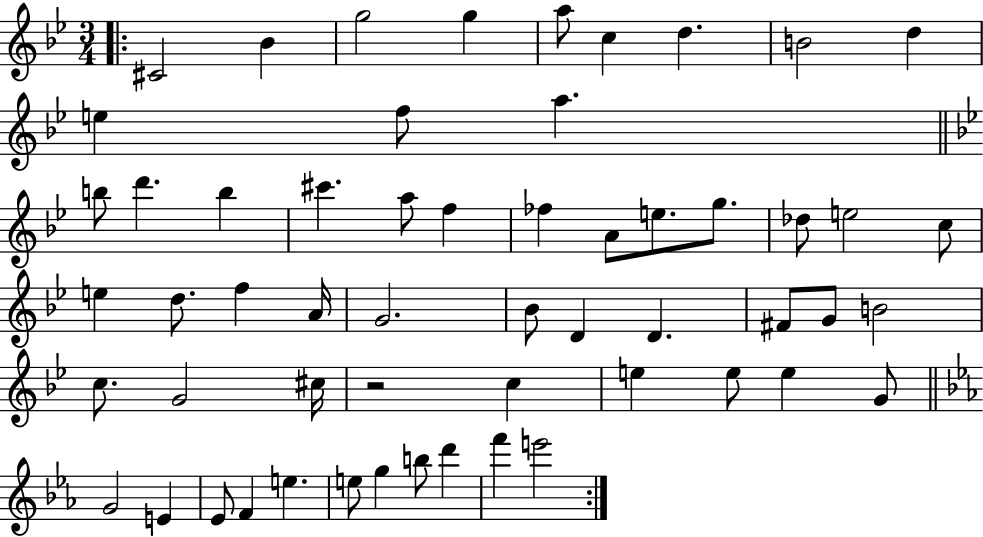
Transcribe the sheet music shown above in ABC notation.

X:1
T:
M:3/4
L:1/8
K:Bb
|: ^C4 B2 | g4 g2 | a c2 d3 | =B4 d2 |
=e2 f a3 ||
K:Gm
=b d'3 =b2 | ^c'3 a f2 | _f2 A =e3/2 g3/2 | _d =e4 c |
=e2 d3/2 f2 A/2 | G6 | B D2 D3 | ^F G =B4 |
c3/2 G4 ^c/2 | z4 c2 | =e2 =e =e2 G ||
K:Cm
G4 =E2 | E F2 =e3 | =e g2 =b d'2 | f'2 =e'4 :|